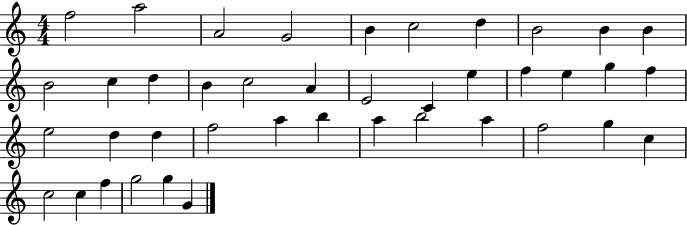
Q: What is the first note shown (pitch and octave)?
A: F5